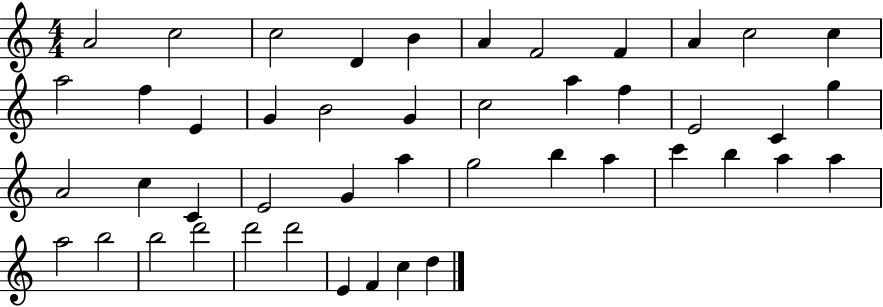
X:1
T:
M:4/4
L:1/8
K:C
A4 c4 | c4 D2 B2 | A2 F4 F2 | A2 c4 c2 |
a4 f2 E2 | G2 B4 G2 | c4 a2 f2 | E4 C2 g2 |
A4 c2 C2 | E4 G2 a2 | g4 b2 a2 | c'2 b2 a2 a2 |
a4 b4 | b4 d'4 | d'4 d'4 | E2 F2 c2 d2 |]